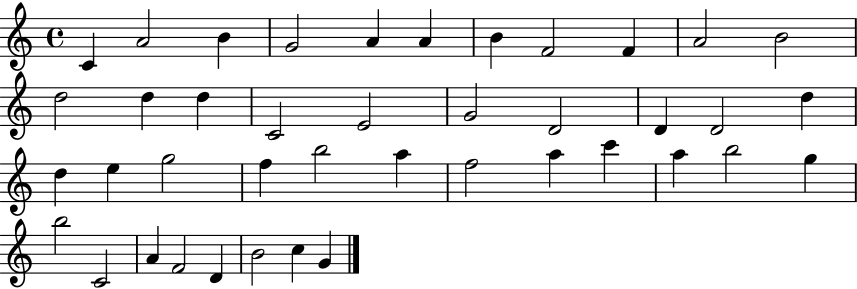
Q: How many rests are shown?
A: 0